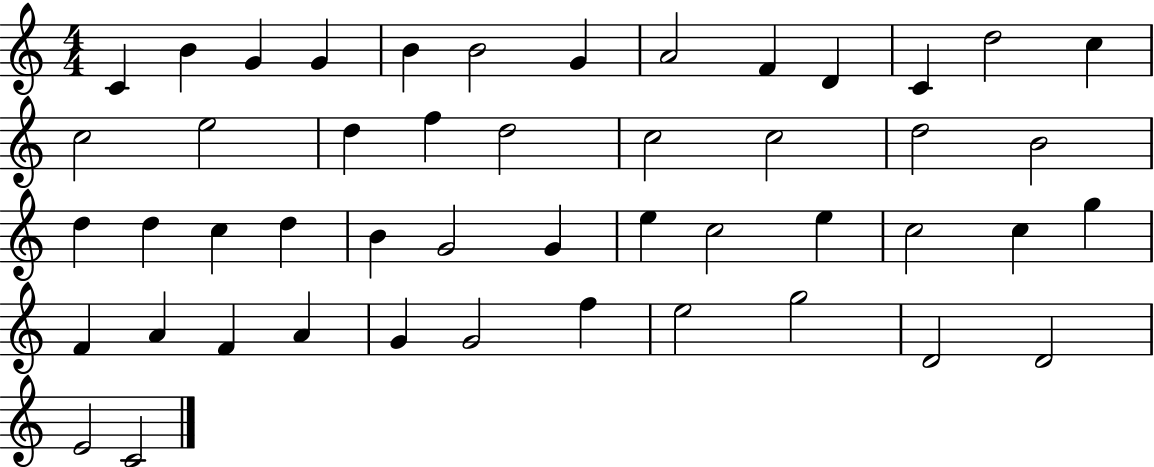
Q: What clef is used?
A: treble